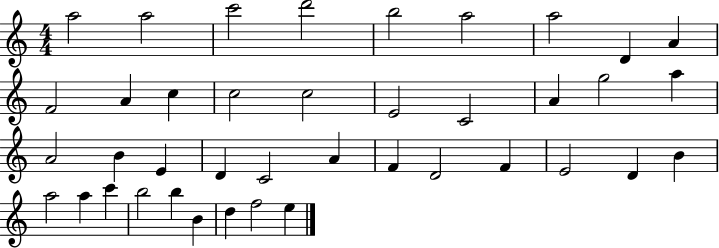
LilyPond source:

{
  \clef treble
  \numericTimeSignature
  \time 4/4
  \key c \major
  a''2 a''2 | c'''2 d'''2 | b''2 a''2 | a''2 d'4 a'4 | \break f'2 a'4 c''4 | c''2 c''2 | e'2 c'2 | a'4 g''2 a''4 | \break a'2 b'4 e'4 | d'4 c'2 a'4 | f'4 d'2 f'4 | e'2 d'4 b'4 | \break a''2 a''4 c'''4 | b''2 b''4 b'4 | d''4 f''2 e''4 | \bar "|."
}